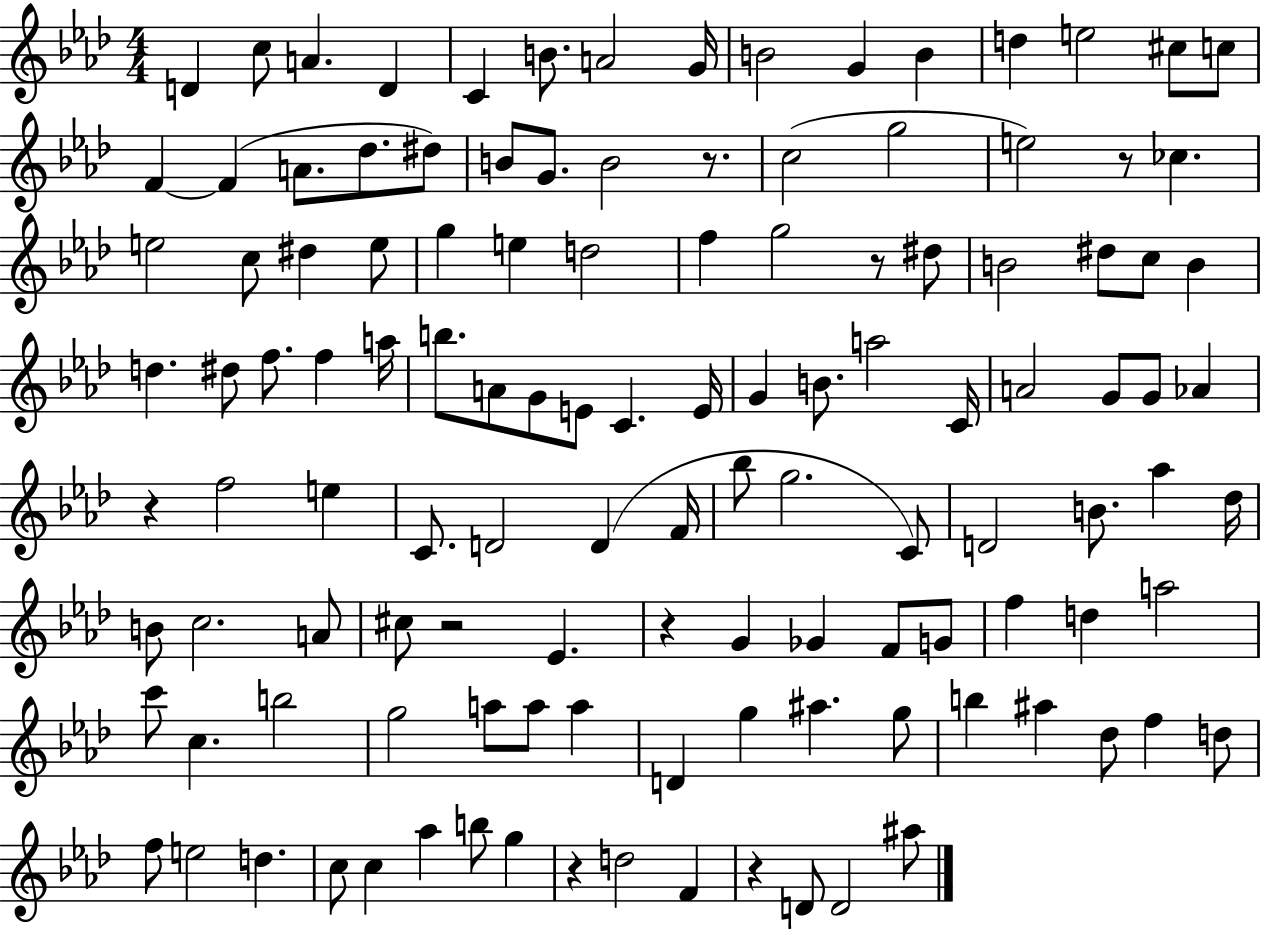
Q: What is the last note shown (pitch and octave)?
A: A#5